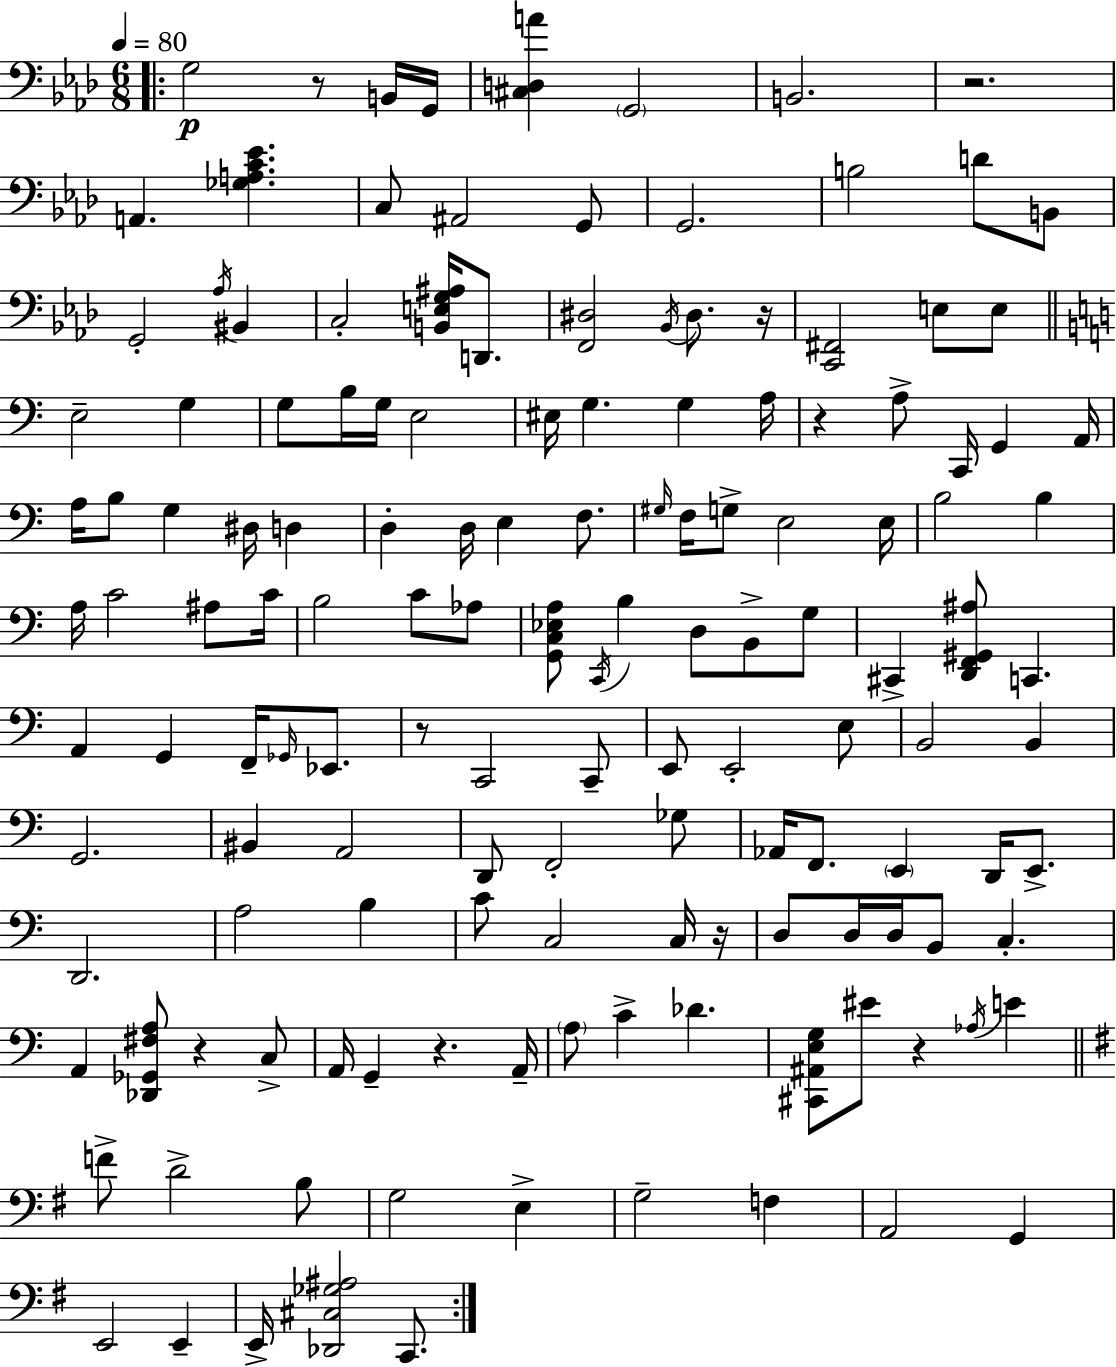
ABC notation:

X:1
T:
M:6/8
L:1/8
Q:1/4=80
K:Ab clef=bass
|: !p!G,4 z =B,,/2 G,,/2 | [^C,=D,=A]2 G,,4 | =B,,6 | z6 |
=A,,3 [_G,=A,CE]3 | C, ^A,,4 G,, | G,,6 | =B,4 =D =B,, |
.G,,4 {/A,/2} ^B,,2 | .C,4 [=B,,=E,G,^A,]/2 =D,,3/2 | [F,,^D,]4 {/B,,/2} ^D,3/2 z/2 | [C,,^F,,]4 =E, =E, ||
K:Am clef=bass
!tenuto!E,4 G,2 | G, B,/2 G,/2 E,4 | ^E,/2 G,3 G,2 A,/2 | z2 !accent!A, C,,/2 G,,2 A,,/2 |
A,/2 B, G,2 ^D,/2 =D,2 | .D,2 D,/2 E,2 F,3/2 | {^G,/2} F,/2 !accent!=G, E,4 E,/2 | B,4 B,2 |
A,/2 C4 ^A, C/2 | B,4 C _A, | [G,,C,_E,A,] {/C,,/2} B,2 D, !accent!B,, G, | !accent!^C,,2 [D,,F,,^G,,^A,] =C,,3 |
A,,2 G,,2 !tenuto!F,,/2 {_G,,/2} _E,,3/2 | z C,,4 !tenuto!C,, | E,, .E,,4 E, | B,,4 B,,2 |
G,,6 | ^B,,2 A,,4 | D,, .F,,4 _G, | _A,,/2 F,,3/2 E,,2 D,,/2 !accent!E,,3/2 |
D,,6 | A,4 B,2 | C C,4 C,/2 z/2 | D, D,/2 D,/2 B,, .C,3 |
A,,2 [_D,,_G,,^F,A,] z2 !accent!C, | A,,/2 !tenuto!G,,2 z3 !tenuto!A,,/2 | A, !accent!C2 _D3 | [^C,,^A,,E,G,] ^E z2 {/_A,/2} =E2 ||
K:G clef=bass
!accent!=F !accent!D4 B, | G,4 !accent!E,2 | !tenuto!G,4 =F,2 | A,,4 G,,2 |
E,,4 !tenuto!E,,2 | !accent!E,,/2 [_D,,^C,_G,^A,]4 =C,,3/2 :|